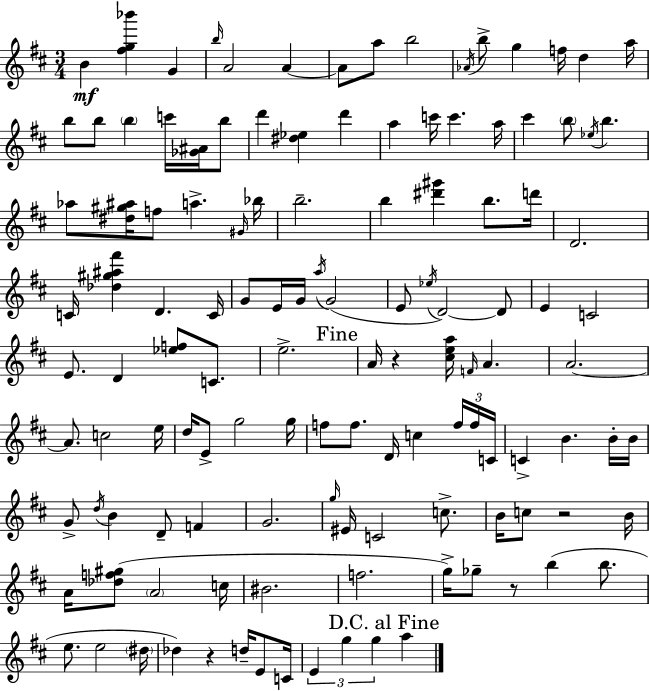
B4/q [F#5,G5,Bb6]/q G4/q {B5/s} A4/h A4/q A4/e A5/e B5/h {Ab4/s} B5/e G5/q F5/s D5/q A5/s B5/e B5/e B5/q C6/s [Gb4,A#4]/s B5/e D6/q [D#5,Eb5]/q D6/q A5/q C6/s C6/q. A5/s C#6/q B5/e {Eb5/s} B5/q. Ab5/e [D#5,G#5,A#5]/s F5/e A5/q. {G#4/s} Bb5/s B5/h. B5/q [D#6,G#6]/q B5/e. D6/s D4/h. C4/s [Db5,G#5,A#5,F#6]/q D4/q. C4/s G4/e E4/s G4/s {A5/s} G4/h E4/e {Eb5/s} D4/h D4/e E4/q C4/h E4/e. D4/q [Eb5,F5]/e C4/e. E5/h. A4/s R/q [C#5,E5,A5]/s {F4/s} A4/q. A4/h. A4/e. C5/h E5/s D5/s E4/e G5/h G5/s F5/e F5/e. D4/s C5/q 3(F5/s F5/s C4/s) C4/q B4/q. B4/s B4/s G4/e {D5/s} B4/q D4/e F4/q G4/h. {G5/s} E#4/s C4/h C5/e. B4/s C5/e R/h B4/s A4/s [Db5,F5,G#5]/e A4/h C5/s B#4/h. F5/h. G5/s Gb5/e R/e B5/q B5/e. E5/e. E5/h D#5/s Db5/q R/q D5/s E4/e C4/s 3(E4/q G5/q G5/q) A5/q